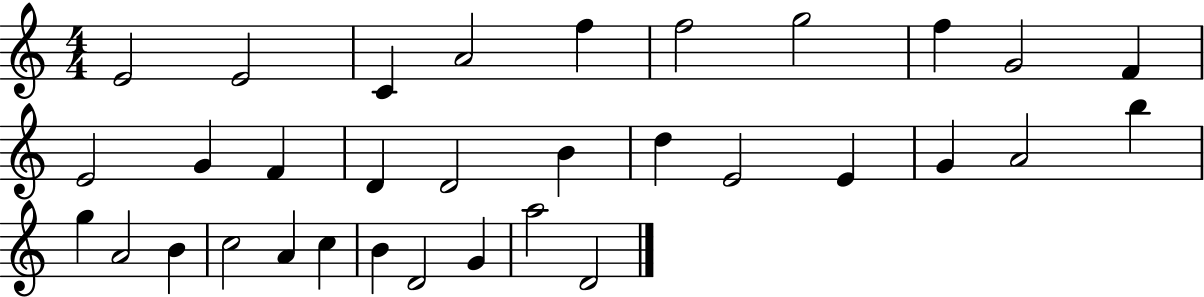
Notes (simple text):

E4/h E4/h C4/q A4/h F5/q F5/h G5/h F5/q G4/h F4/q E4/h G4/q F4/q D4/q D4/h B4/q D5/q E4/h E4/q G4/q A4/h B5/q G5/q A4/h B4/q C5/h A4/q C5/q B4/q D4/h G4/q A5/h D4/h